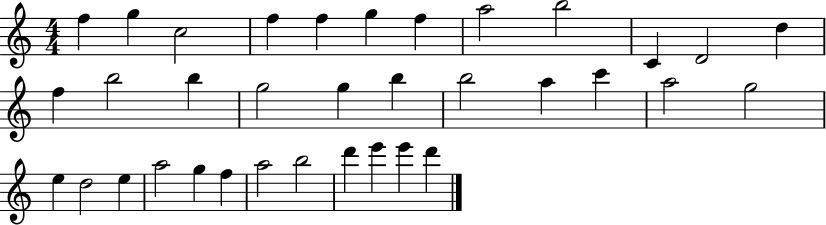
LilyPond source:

{
  \clef treble
  \numericTimeSignature
  \time 4/4
  \key c \major
  f''4 g''4 c''2 | f''4 f''4 g''4 f''4 | a''2 b''2 | c'4 d'2 d''4 | \break f''4 b''2 b''4 | g''2 g''4 b''4 | b''2 a''4 c'''4 | a''2 g''2 | \break e''4 d''2 e''4 | a''2 g''4 f''4 | a''2 b''2 | d'''4 e'''4 e'''4 d'''4 | \break \bar "|."
}